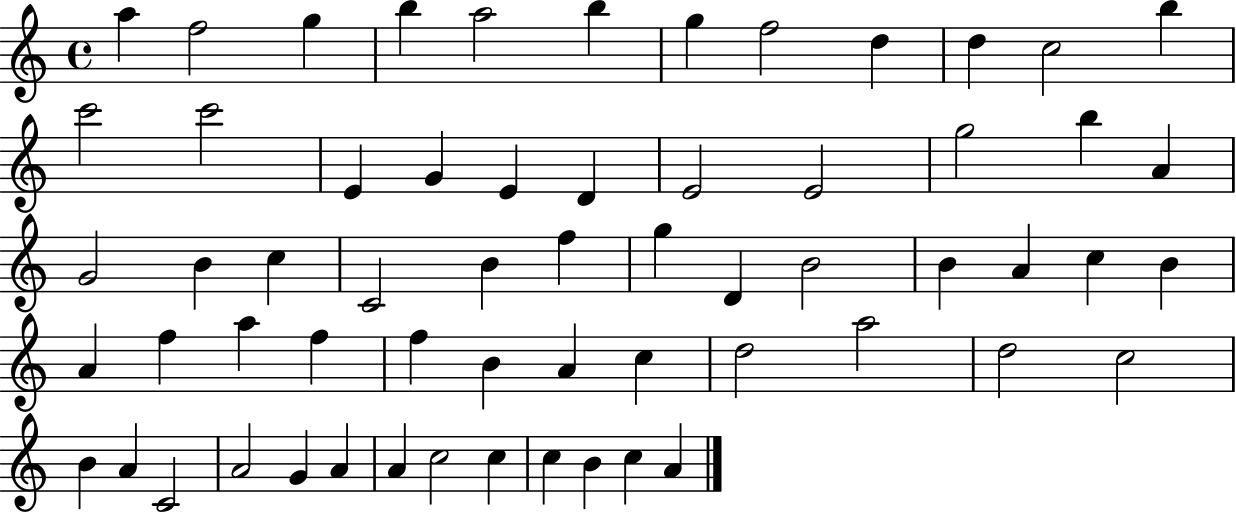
{
  \clef treble
  \time 4/4
  \defaultTimeSignature
  \key c \major
  a''4 f''2 g''4 | b''4 a''2 b''4 | g''4 f''2 d''4 | d''4 c''2 b''4 | \break c'''2 c'''2 | e'4 g'4 e'4 d'4 | e'2 e'2 | g''2 b''4 a'4 | \break g'2 b'4 c''4 | c'2 b'4 f''4 | g''4 d'4 b'2 | b'4 a'4 c''4 b'4 | \break a'4 f''4 a''4 f''4 | f''4 b'4 a'4 c''4 | d''2 a''2 | d''2 c''2 | \break b'4 a'4 c'2 | a'2 g'4 a'4 | a'4 c''2 c''4 | c''4 b'4 c''4 a'4 | \break \bar "|."
}